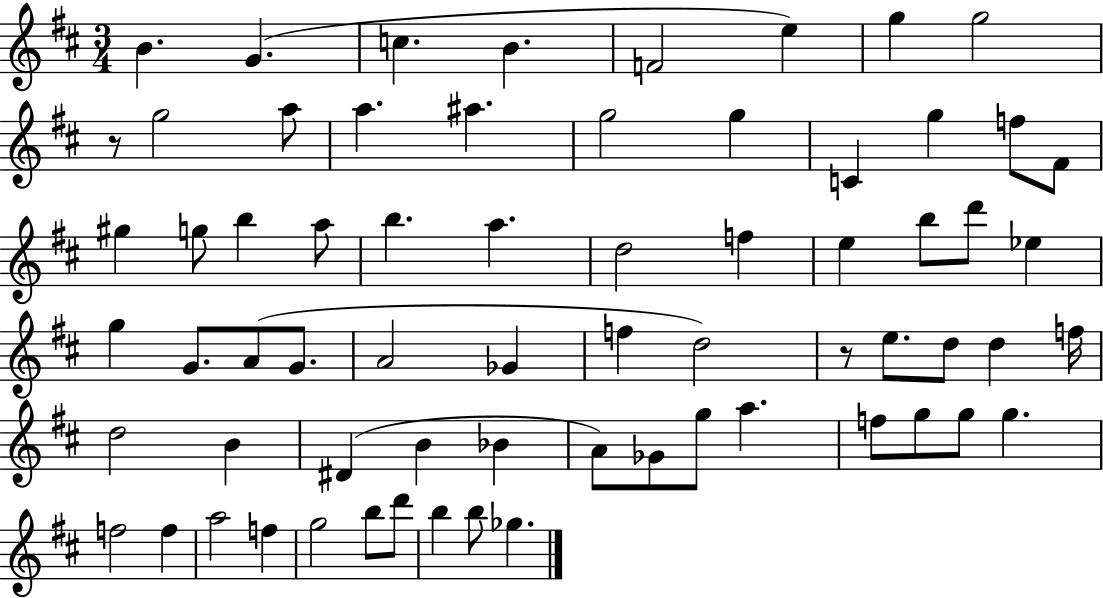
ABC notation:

X:1
T:
M:3/4
L:1/8
K:D
B3 (G3 | =c3 B3 | =F4 e2) | g2 g4 |
z g4 a | a3 ^a3 | g4 g2 | =C2 g2 =f ^F |
^g2 =g b2 a | b3 a3 | d4 =f2 | e2 b d' _e2 |
g2 G3/2 (A G3/2 | A4 _G2 | =f2 d4) | z e3/2 d d2 =f/2 |
d4 B2 | (^D2 B2 _B2 | A) _G =g a3 | =f g g g3 |
=f4 =f2 | a4 =f2 | g4 b d' | b2 b _g3 |]